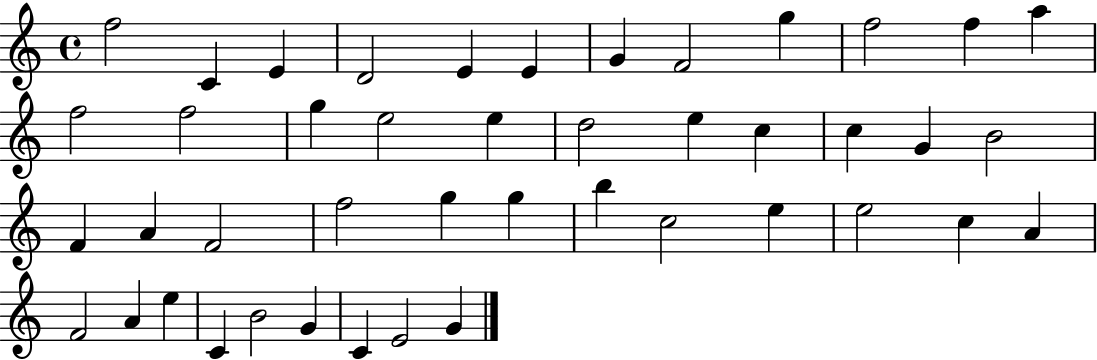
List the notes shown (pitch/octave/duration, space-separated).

F5/h C4/q E4/q D4/h E4/q E4/q G4/q F4/h G5/q F5/h F5/q A5/q F5/h F5/h G5/q E5/h E5/q D5/h E5/q C5/q C5/q G4/q B4/h F4/q A4/q F4/h F5/h G5/q G5/q B5/q C5/h E5/q E5/h C5/q A4/q F4/h A4/q E5/q C4/q B4/h G4/q C4/q E4/h G4/q